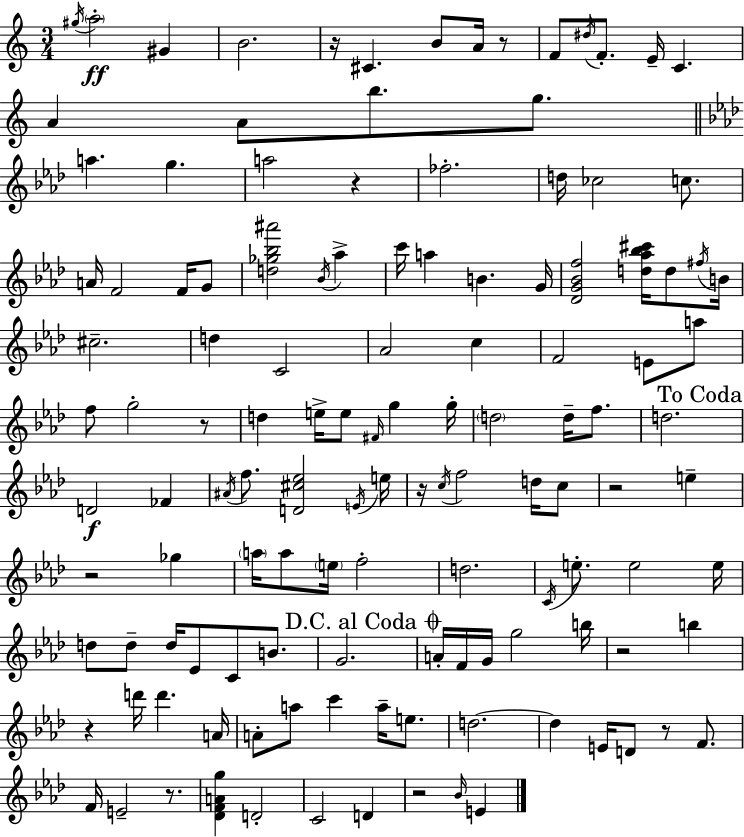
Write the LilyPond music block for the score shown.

{
  \clef treble
  \numericTimeSignature
  \time 3/4
  \key c \major
  \acciaccatura { gis''16 }\ff \parenthesize a''2-. gis'4 | b'2. | r16 cis'4. b'8 a'16 r8 | f'8 \acciaccatura { dis''16 } f'8.-. e'16-- c'4. | \break a'4 a'8 b''8. g''8. | \bar "||" \break \key f \minor a''4. g''4. | a''2 r4 | fes''2.-. | d''16 ces''2 c''8. | \break a'16 f'2 f'16 g'8 | <d'' ges'' bes'' ais'''>2 \acciaccatura { bes'16 } aes''4-> | c'''16 a''4 b'4. g'16 | <des' g' bes' f''>2 <d'' aes'' bes'' cis'''>16 d''8 \acciaccatura { fis''16 } b'16 | \break cis''2.-- | d''4 c'2 | aes'2 c''4 | f'2 e'8 a''8 | \break f''8 g''2-. r8 | d''4 e''16-> e''8 \grace { fis'16 } g''4 g''16-. | \parenthesize d''2 d''16-- f''8. | d''2. | \break \once \override Score.RehearsalMark.break-visibility = #begin-of-line-invisible \once \override Score.RehearsalMark.self-alignment-X = #RIGHT \mark "To Coda" d'2\f fes'4 | \acciaccatura { ais'16 } f''8. <d' cis'' ees''>2 \acciaccatura { e'16 } e''16 | r16 \acciaccatura { c''16 } f''2 d''16 c''8 | r2 e''4-- | \break r2 ges''4 | \parenthesize a''16 a''8 \parenthesize e''16 f''2-. | d''2. | \acciaccatura { c'16 } e''8.-. e''2 e''16 | \break d''8 d''8-- d''16 ees'8 c'8 b'8. | g'2. | \once \override Score.RehearsalMark.break-visibility = #begin-of-line-invisible \once \override Score.RehearsalMark.self-alignment-X = #RIGHT \mark "D.C. al Coda" <>^\markup { \musicglyph "scripts.coda" } a'16-. f'16 g'16 g''2 b''16 | r2 b''4 | \break r4 d'''16 d'''4. a'16 | a'8-. a''8 c'''4 a''16-- e''8. | d''2.~ | d''4 e'16 d'8 r8 f'8. | \break f'16 e'2-- r8. | <des' f' a' g''>4 d'2-. | c'2 d'4 | r2 \grace { bes'16 } e'4 | \break \bar "|."
}